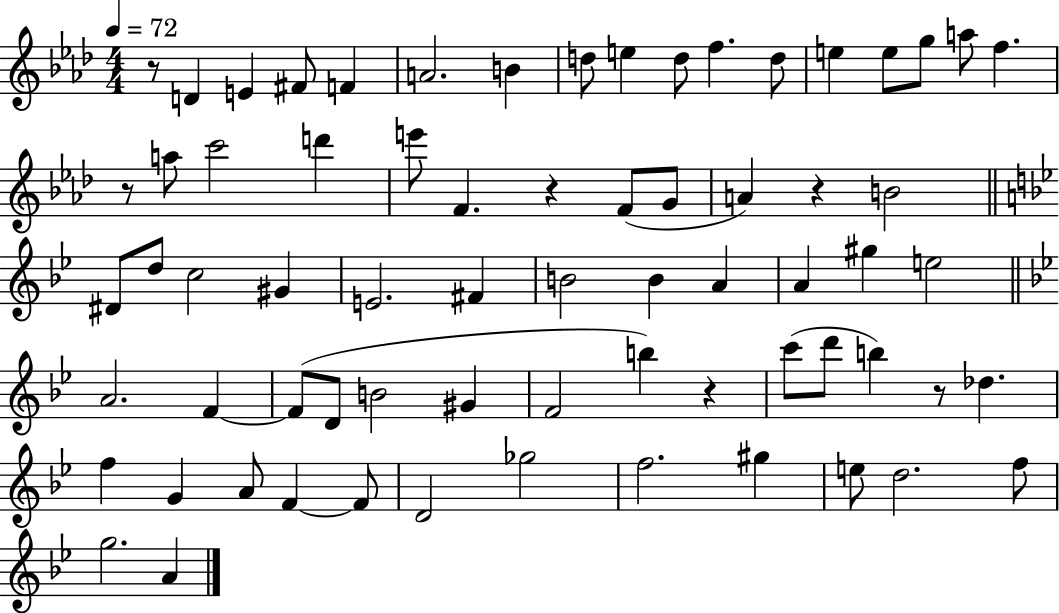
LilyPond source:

{
  \clef treble
  \numericTimeSignature
  \time 4/4
  \key aes \major
  \tempo 4 = 72
  r8 d'4 e'4 fis'8 f'4 | a'2. b'4 | d''8 e''4 d''8 f''4. d''8 | e''4 e''8 g''8 a''8 f''4. | \break r8 a''8 c'''2 d'''4 | e'''8 f'4. r4 f'8( g'8 | a'4) r4 b'2 | \bar "||" \break \key bes \major dis'8 d''8 c''2 gis'4 | e'2. fis'4 | b'2 b'4 a'4 | a'4 gis''4 e''2 | \break \bar "||" \break \key bes \major a'2. f'4~ | f'8( d'8 b'2 gis'4 | f'2 b''4) r4 | c'''8( d'''8 b''4) r8 des''4. | \break f''4 g'4 a'8 f'4~ f'8 | d'2 ges''2 | f''2. gis''4 | e''8 d''2. f''8 | \break g''2. a'4 | \bar "|."
}